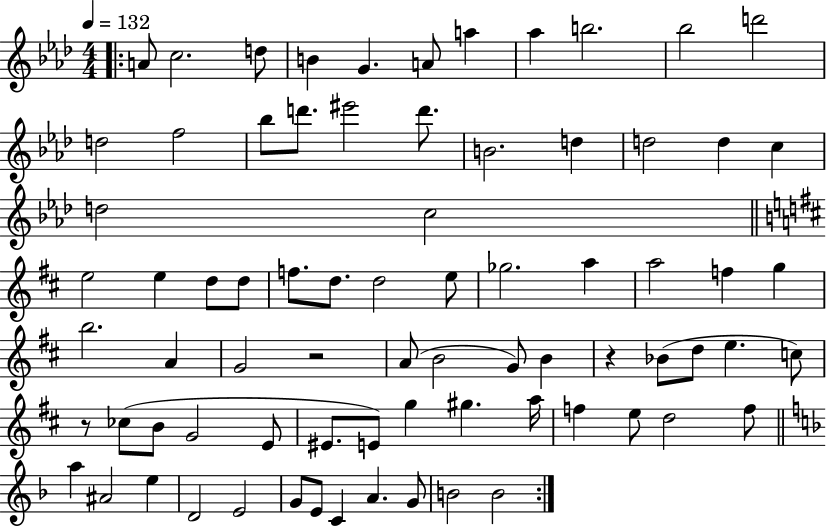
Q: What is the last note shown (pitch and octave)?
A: B4